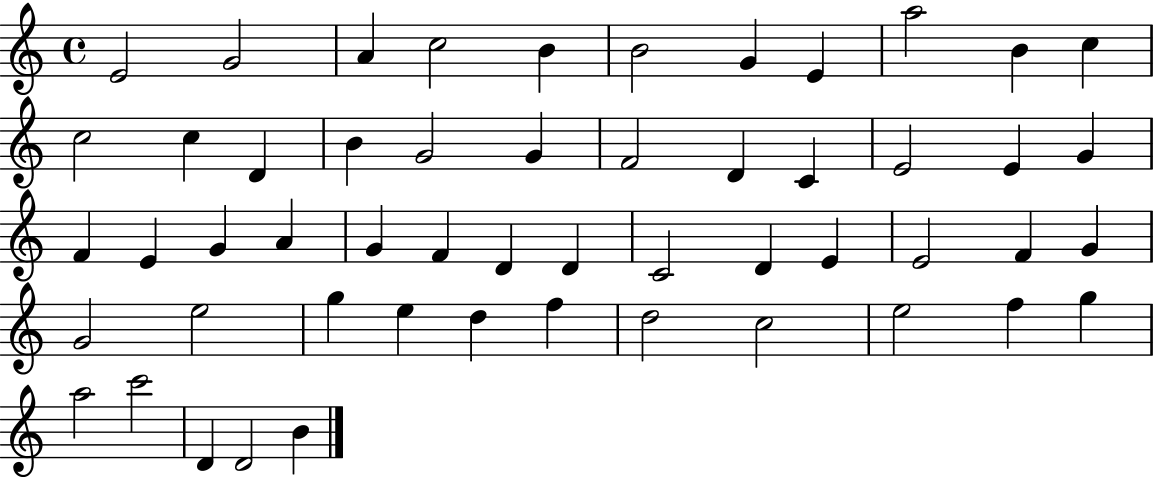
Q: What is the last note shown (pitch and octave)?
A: B4